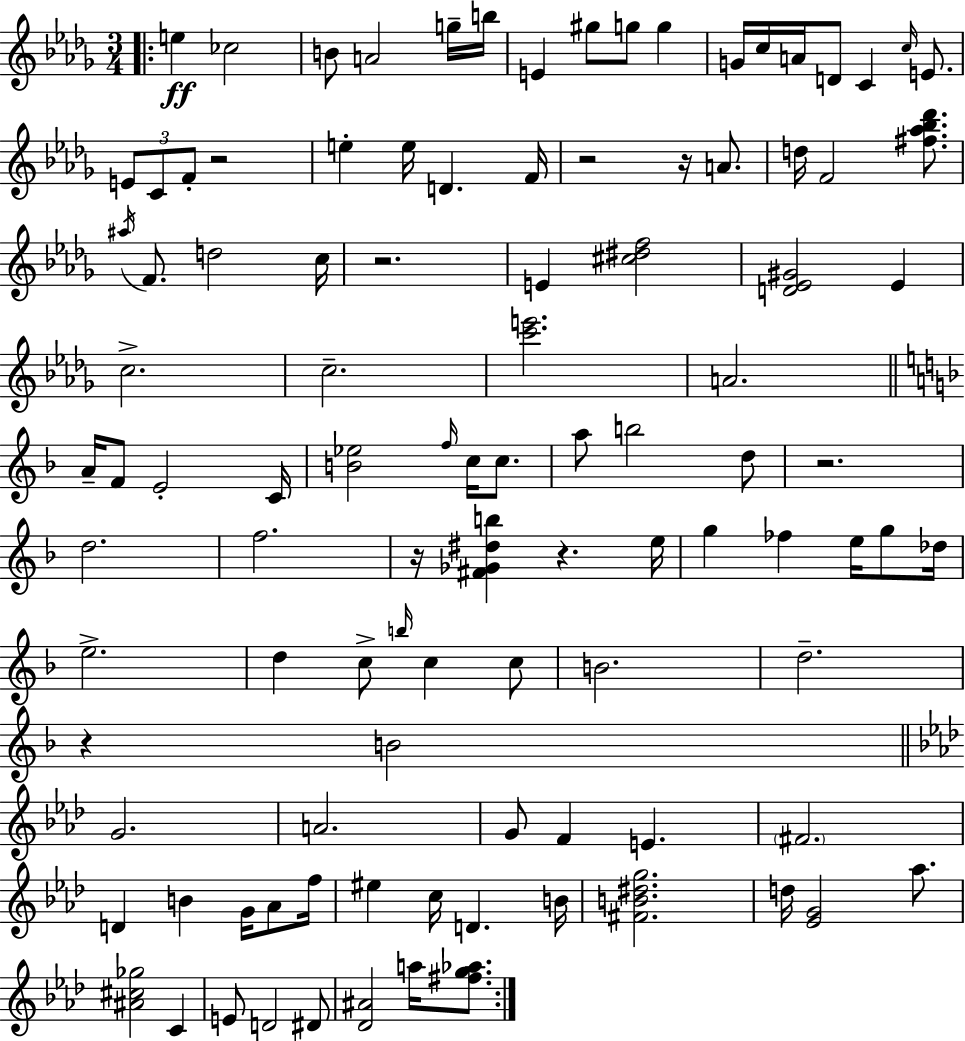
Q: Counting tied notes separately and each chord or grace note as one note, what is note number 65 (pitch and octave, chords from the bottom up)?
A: C5